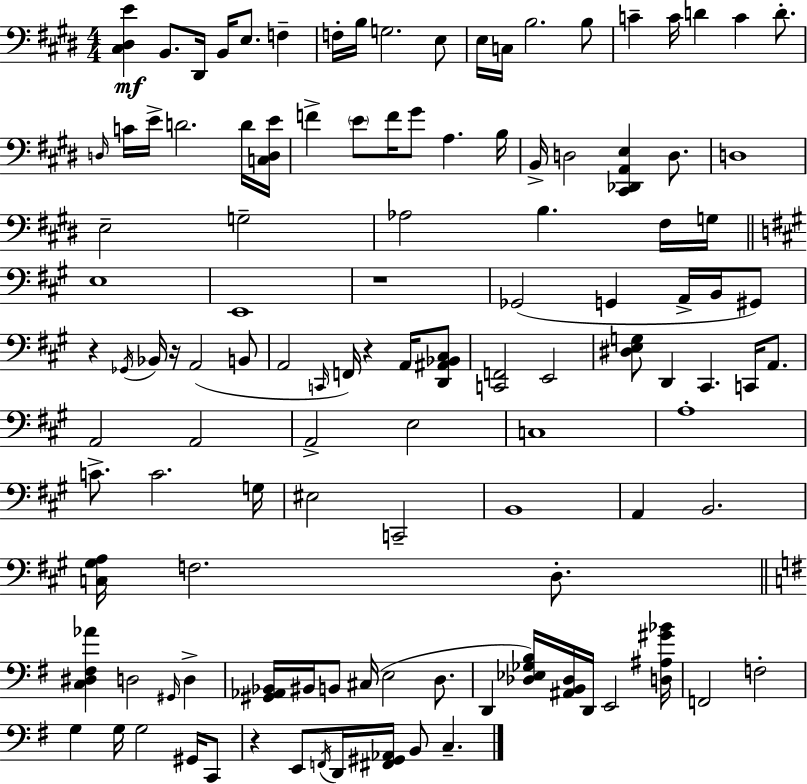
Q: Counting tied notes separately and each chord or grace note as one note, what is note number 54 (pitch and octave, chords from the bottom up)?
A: A2